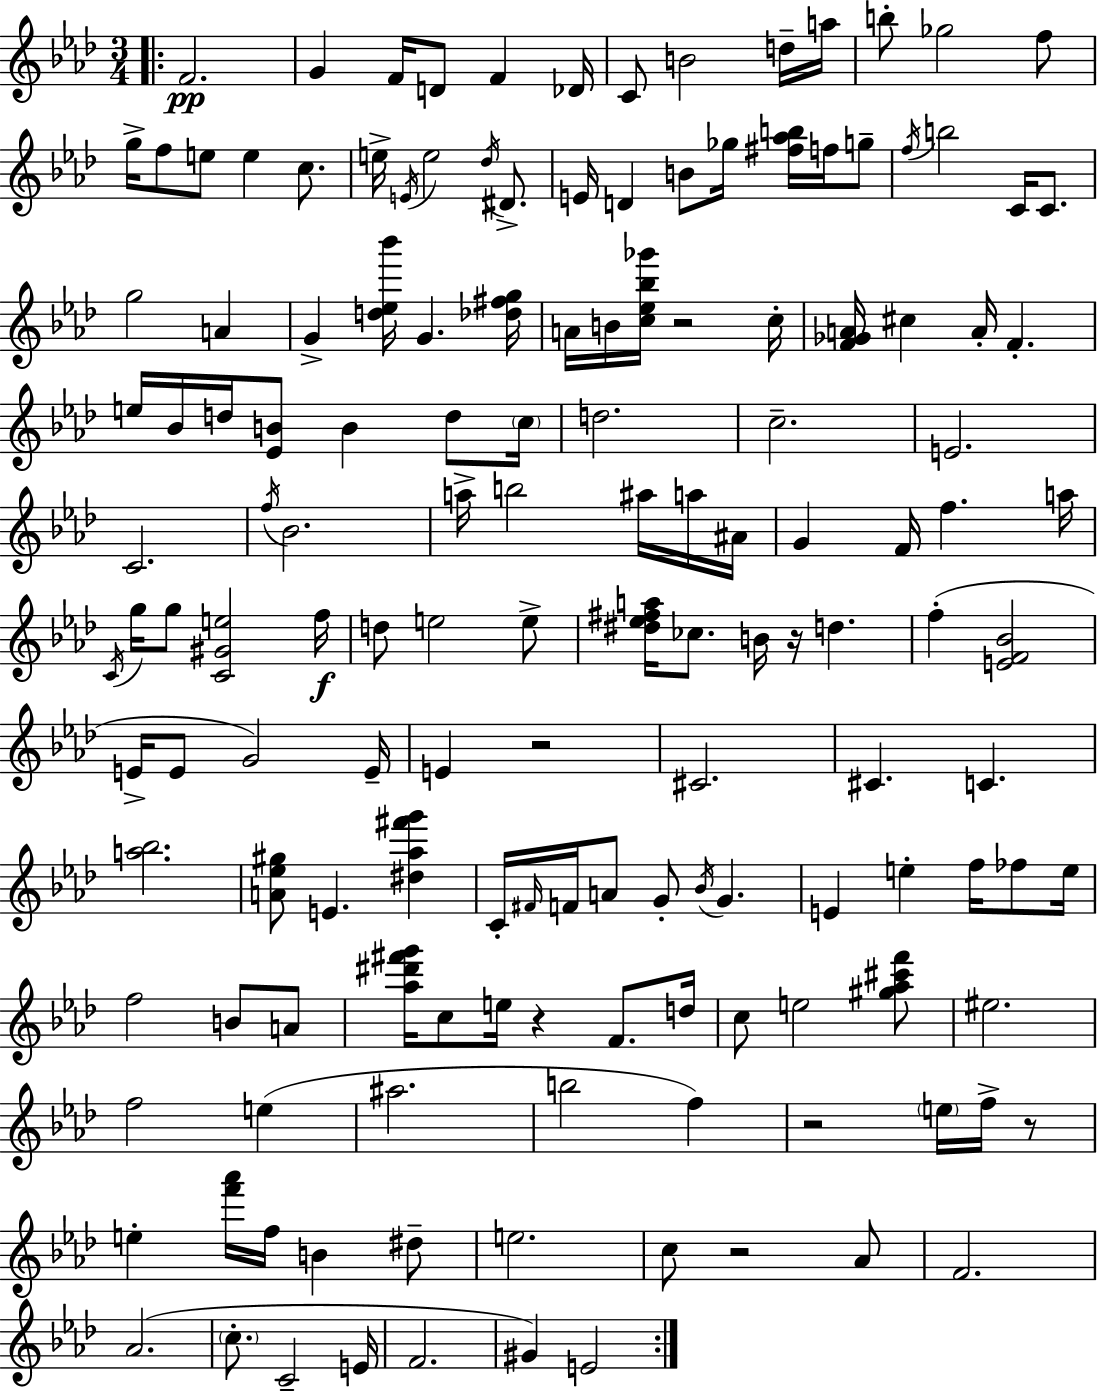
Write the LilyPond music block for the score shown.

{
  \clef treble
  \numericTimeSignature
  \time 3/4
  \key aes \major
  \repeat volta 2 { \bar ".|:" f'2.\pp | g'4 f'16 d'8 f'4 des'16 | c'8 b'2 d''16-- a''16 | b''8-. ges''2 f''8 | \break g''16-> f''8 e''8 e''4 c''8. | e''16-> \acciaccatura { e'16 } e''2 \acciaccatura { des''16 } dis'8.-> | e'16 d'4 b'8 ges''16 <fis'' aes'' b''>16 f''16 g''8-- | \acciaccatura { f''16 } b''2 c'16 c'8. | \break g''2 a'4 | g'4-> <d'' ees'' bes'''>16 g'4. <des'' fis'' g''>16 | a'16 b'16 <c'' ees'' bes'' ges'''>16 r2 c''16-. | <f' ges' a'>16 cis''4 a'16-. f'4.-. | \break e''16 bes'16 d''16 <ees' b'>8 b'4 d''8 \parenthesize c''16 | d''2. | c''2.-- | e'2. | \break c'2. | \acciaccatura { f''16 } bes'2. | a''16-> b''2 ais''16 a''16 ais'16 | g'4 f'16 f''4. a''16 | \break \acciaccatura { c'16 } g''16 g''8 <c' gis' e''>2 f''16\f | d''8 e''2 e''8-> | <dis'' ees'' fis'' a''>16 ces''8. b'16 r16 d''4. | f''4-.( <e' f' bes'>2 | \break e'16-> e'8 g'2) e'16-- | e'4 r2 | cis'2. | cis'4. c'4. | \break <a'' bes''>2. | <a' ees'' gis''>8 e'4. <dis'' aes'' fis''' g'''>4 | c'16-. \grace { fis'16 } f'16 a'8 g'8-. \acciaccatura { bes'16 } g'4. | e'4 e''4-. f''16 fes''8 e''16 | \break f''2 b'8 a'8 | <aes'' dis''' fis''' g'''>16 c''8 e''16 r4 f'8. d''16 | c''8 e''2 <gis'' aes'' cis''' f'''>8 | eis''2. | \break f''2 e''4( | ais''2. | b''2 f''4) | r2 \parenthesize e''16 f''16-> r8 | \break e''4-. <f''' aes'''>16 f''16 b'4 dis''8-- | e''2. | c''8 r2 aes'8 | f'2. | \break aes'2.( | \parenthesize c''8.-. c'2-- e'16 | f'2. | gis'4) e'2 | \break }
}